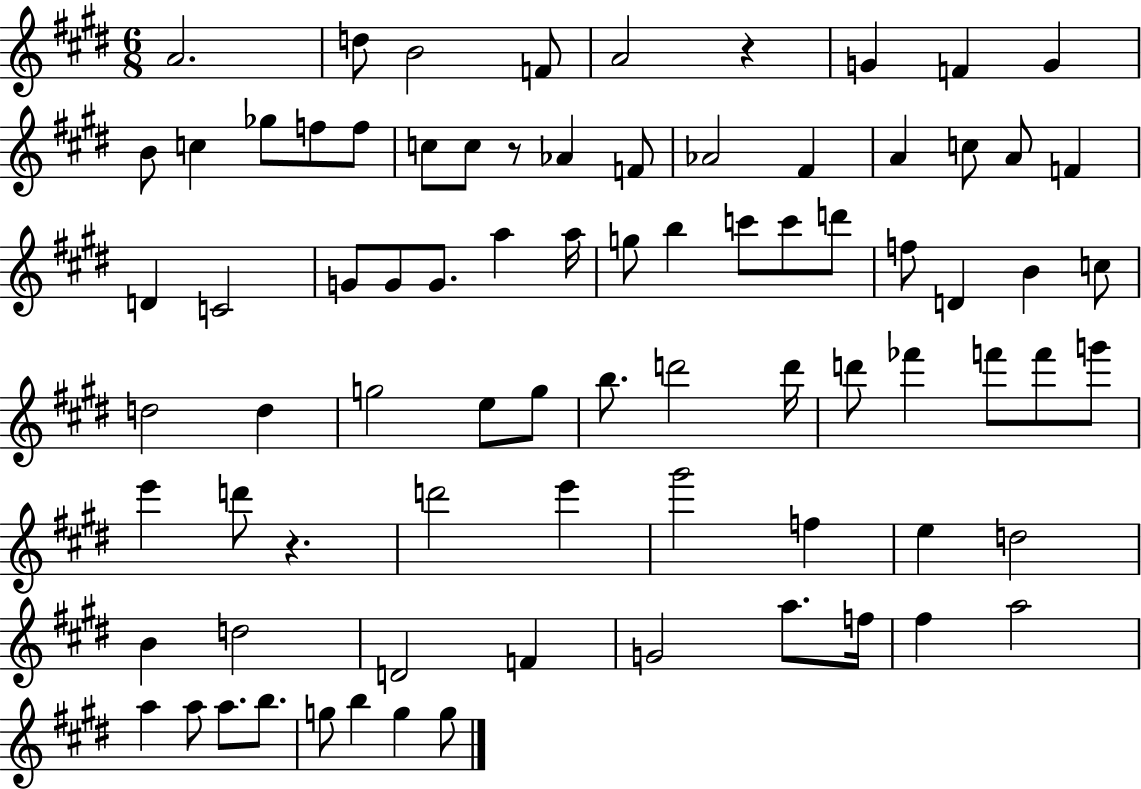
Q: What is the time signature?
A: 6/8